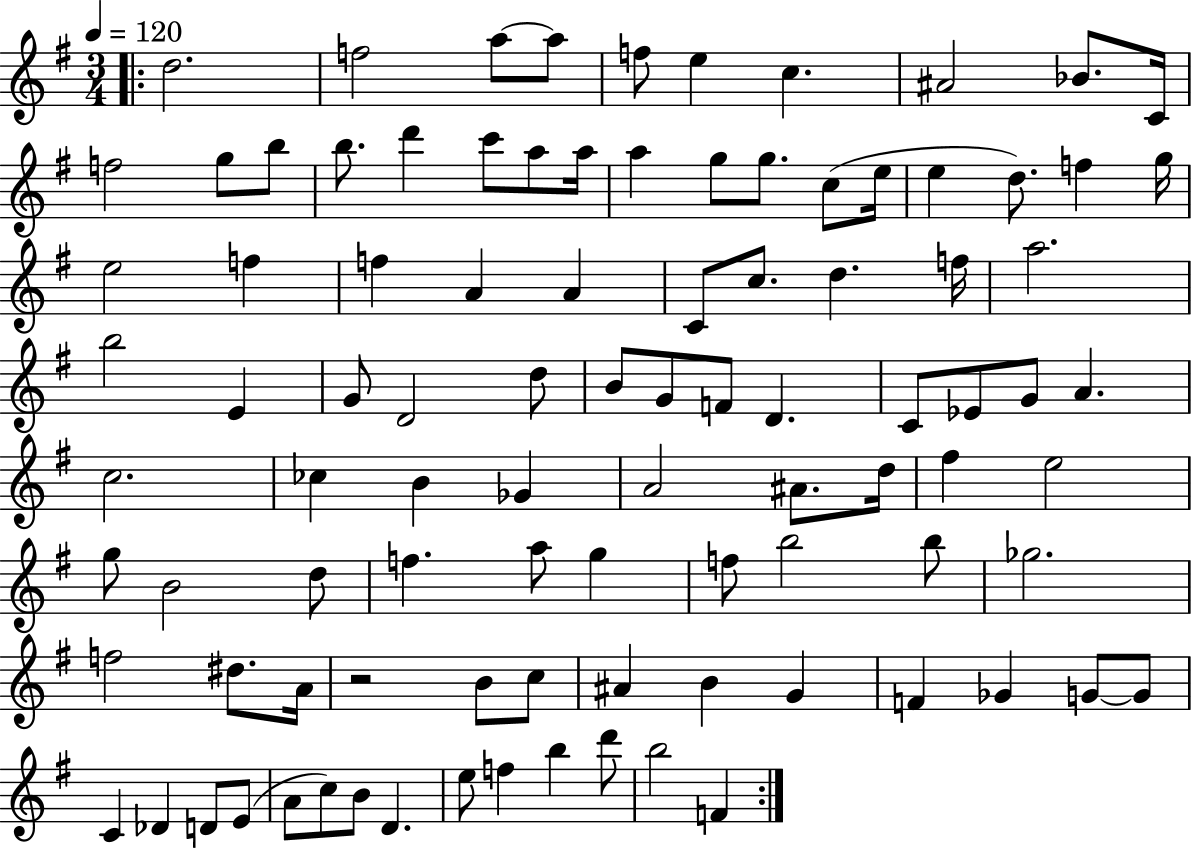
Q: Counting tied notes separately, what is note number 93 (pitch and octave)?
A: D6